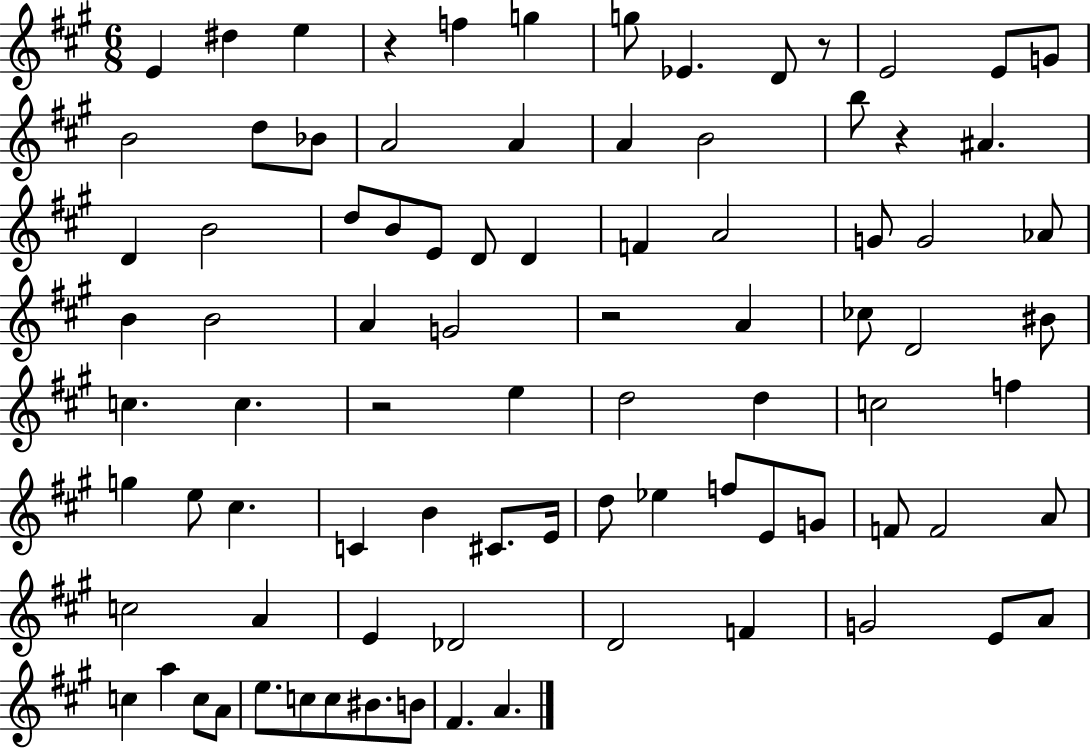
{
  \clef treble
  \numericTimeSignature
  \time 6/8
  \key a \major
  e'4 dis''4 e''4 | r4 f''4 g''4 | g''8 ees'4. d'8 r8 | e'2 e'8 g'8 | \break b'2 d''8 bes'8 | a'2 a'4 | a'4 b'2 | b''8 r4 ais'4. | \break d'4 b'2 | d''8 b'8 e'8 d'8 d'4 | f'4 a'2 | g'8 g'2 aes'8 | \break b'4 b'2 | a'4 g'2 | r2 a'4 | ces''8 d'2 bis'8 | \break c''4. c''4. | r2 e''4 | d''2 d''4 | c''2 f''4 | \break g''4 e''8 cis''4. | c'4 b'4 cis'8. e'16 | d''8 ees''4 f''8 e'8 g'8 | f'8 f'2 a'8 | \break c''2 a'4 | e'4 des'2 | d'2 f'4 | g'2 e'8 a'8 | \break c''4 a''4 c''8 a'8 | e''8. c''8 c''8 bis'8. b'8 | fis'4. a'4. | \bar "|."
}